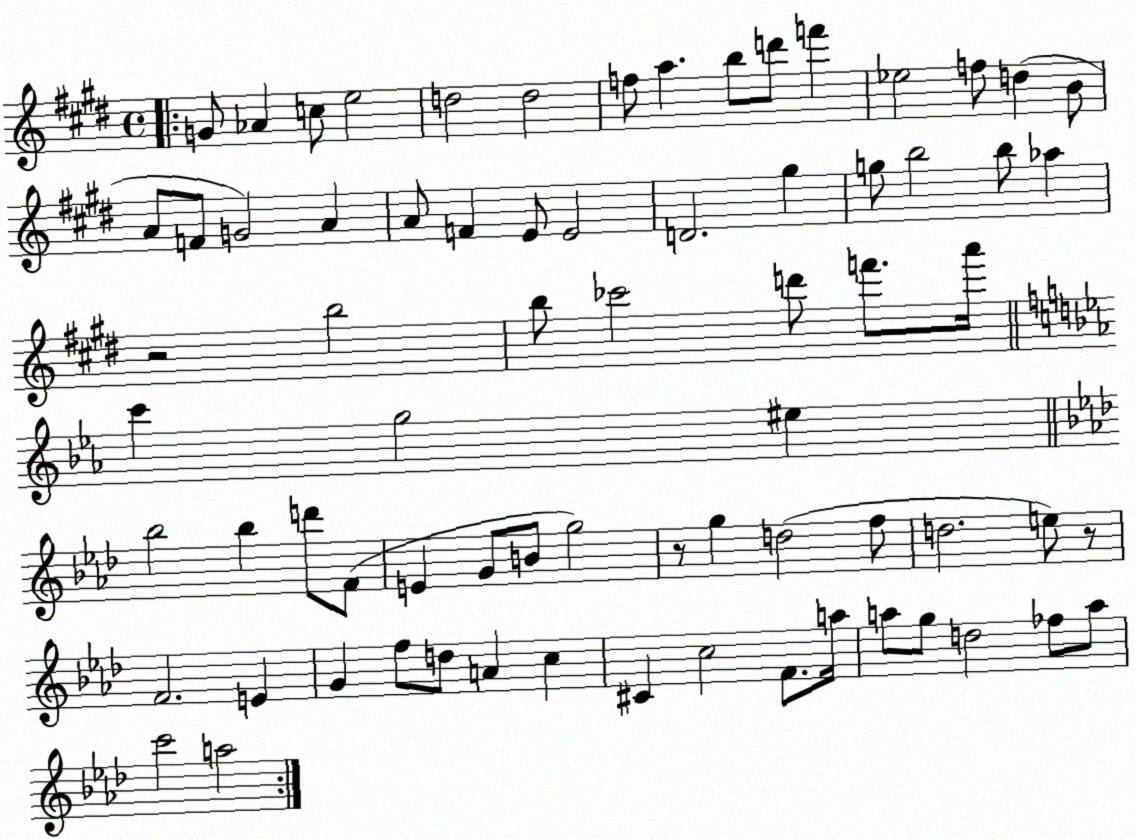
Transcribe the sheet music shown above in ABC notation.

X:1
T:
M:C
L:1/8
K:E
|: =G _A2 =c e4 | =d4 =d4 | =f a3 b =d' =f'2 | _e4 =f (=d2 B |
A =F =G4) A2 | A =F2 E E4 | =D6 g2 | =g b4 b _a2 |
z4 b4 | b _c'4 =d' =f'3/2 a'/2 ||
K:Cm
c'2 g4 ^e2 ||
K:Fm
b4 b2 =d' (F | =E2 G =B g4) | z g2 (=d4 f | =d6 =e) z |
F6 =E2 | G2 f =d =A2 c2 | ^C2 =c4 F3/2 =a/2 | =a g =d4 _f =a |
c'4 =a4 :|